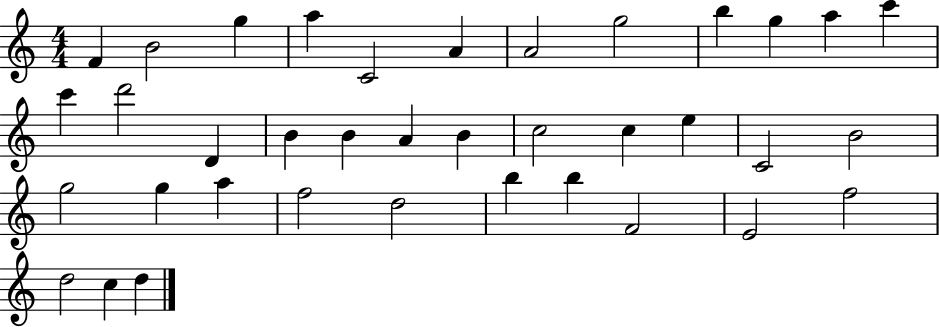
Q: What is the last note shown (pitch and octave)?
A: D5